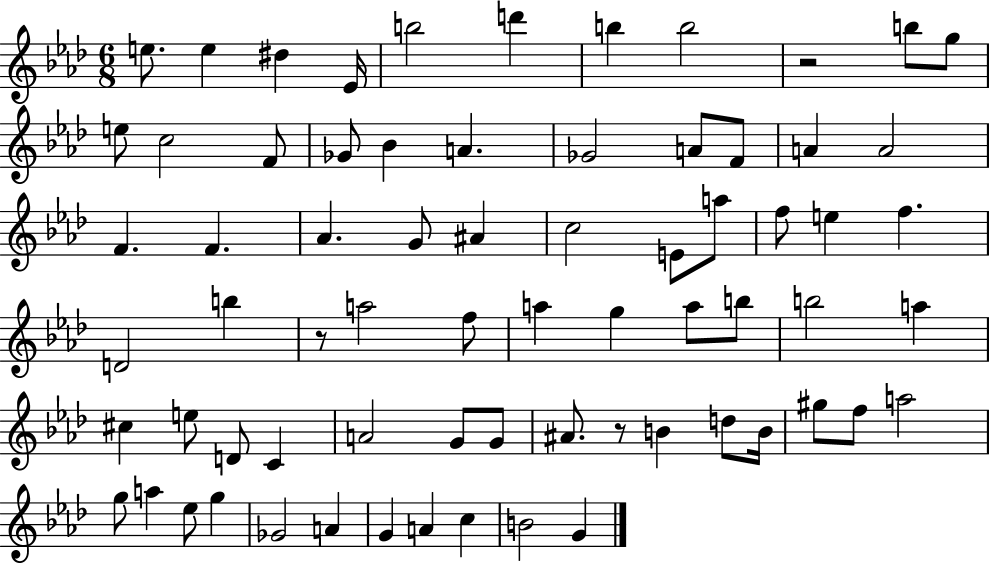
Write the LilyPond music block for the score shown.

{
  \clef treble
  \numericTimeSignature
  \time 6/8
  \key aes \major
  e''8. e''4 dis''4 ees'16 | b''2 d'''4 | b''4 b''2 | r2 b''8 g''8 | \break e''8 c''2 f'8 | ges'8 bes'4 a'4. | ges'2 a'8 f'8 | a'4 a'2 | \break f'4. f'4. | aes'4. g'8 ais'4 | c''2 e'8 a''8 | f''8 e''4 f''4. | \break d'2 b''4 | r8 a''2 f''8 | a''4 g''4 a''8 b''8 | b''2 a''4 | \break cis''4 e''8 d'8 c'4 | a'2 g'8 g'8 | ais'8. r8 b'4 d''8 b'16 | gis''8 f''8 a''2 | \break g''8 a''4 ees''8 g''4 | ges'2 a'4 | g'4 a'4 c''4 | b'2 g'4 | \break \bar "|."
}